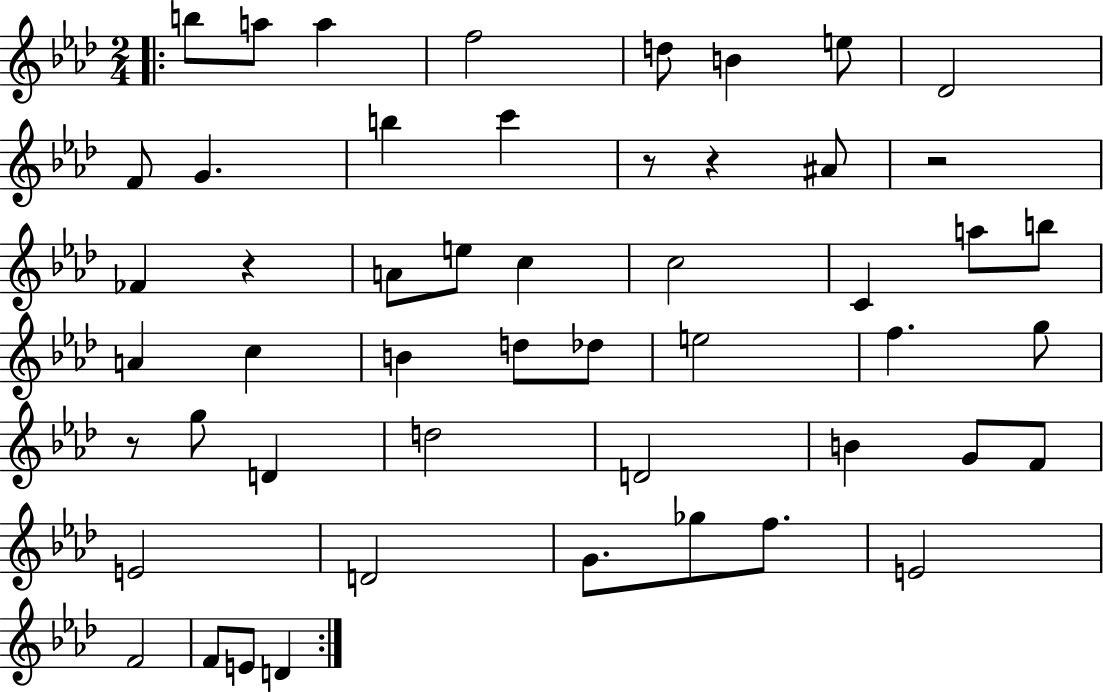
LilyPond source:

{
  \clef treble
  \numericTimeSignature
  \time 2/4
  \key aes \major
  \repeat volta 2 { \bar ".|:" b''8 a''8 a''4 | f''2 | d''8 b'4 e''8 | des'2 | \break f'8 g'4. | b''4 c'''4 | r8 r4 ais'8 | r2 | \break fes'4 r4 | a'8 e''8 c''4 | c''2 | c'4 a''8 b''8 | \break a'4 c''4 | b'4 d''8 des''8 | e''2 | f''4. g''8 | \break r8 g''8 d'4 | d''2 | d'2 | b'4 g'8 f'8 | \break e'2 | d'2 | g'8. ges''8 f''8. | e'2 | \break f'2 | f'8 e'8 d'4 | }
}